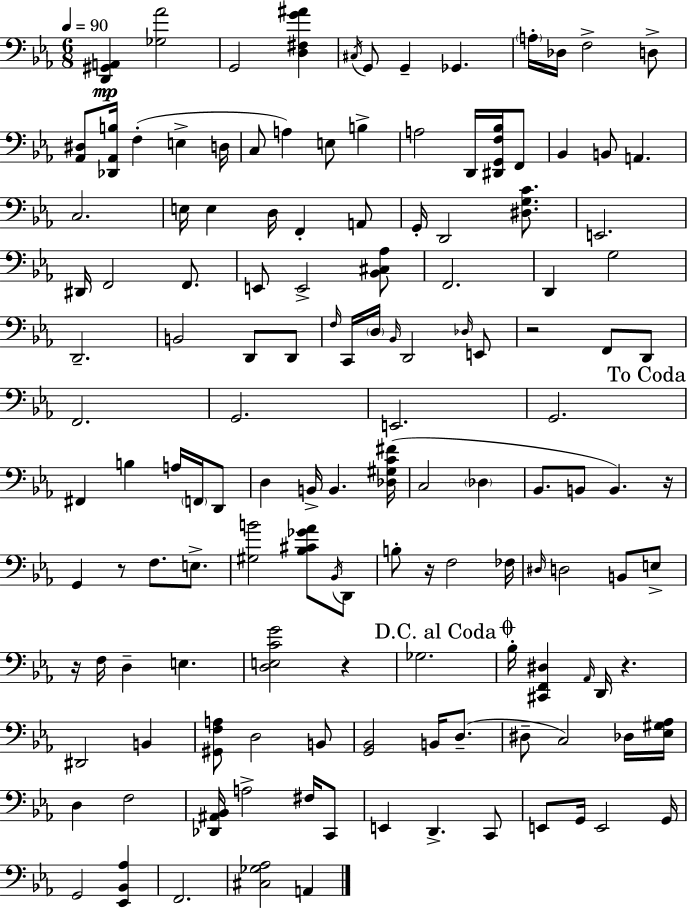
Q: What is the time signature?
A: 6/8